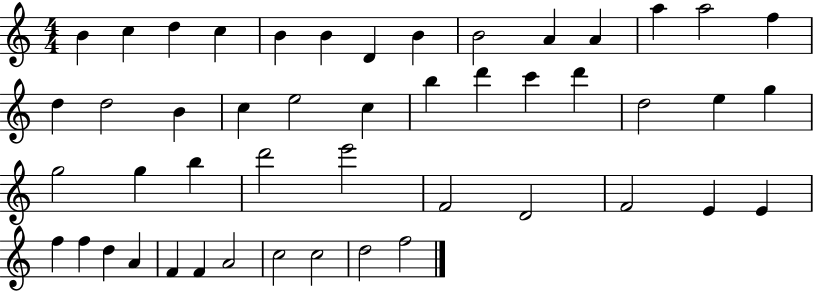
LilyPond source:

{
  \clef treble
  \numericTimeSignature
  \time 4/4
  \key c \major
  b'4 c''4 d''4 c''4 | b'4 b'4 d'4 b'4 | b'2 a'4 a'4 | a''4 a''2 f''4 | \break d''4 d''2 b'4 | c''4 e''2 c''4 | b''4 d'''4 c'''4 d'''4 | d''2 e''4 g''4 | \break g''2 g''4 b''4 | d'''2 e'''2 | f'2 d'2 | f'2 e'4 e'4 | \break f''4 f''4 d''4 a'4 | f'4 f'4 a'2 | c''2 c''2 | d''2 f''2 | \break \bar "|."
}